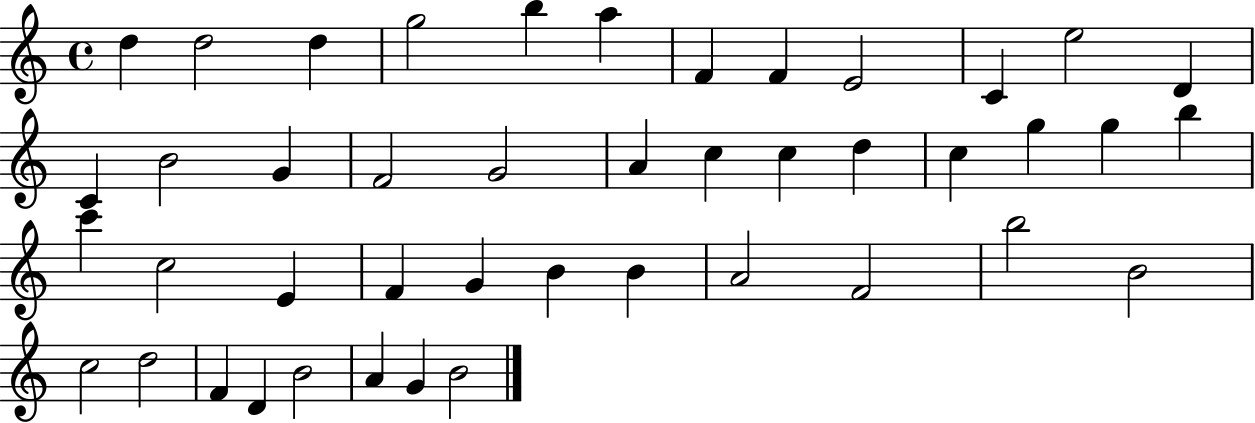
{
  \clef treble
  \time 4/4
  \defaultTimeSignature
  \key c \major
  d''4 d''2 d''4 | g''2 b''4 a''4 | f'4 f'4 e'2 | c'4 e''2 d'4 | \break c'4 b'2 g'4 | f'2 g'2 | a'4 c''4 c''4 d''4 | c''4 g''4 g''4 b''4 | \break c'''4 c''2 e'4 | f'4 g'4 b'4 b'4 | a'2 f'2 | b''2 b'2 | \break c''2 d''2 | f'4 d'4 b'2 | a'4 g'4 b'2 | \bar "|."
}